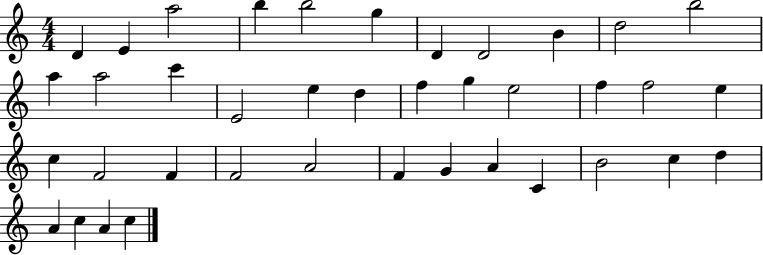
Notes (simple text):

D4/q E4/q A5/h B5/q B5/h G5/q D4/q D4/h B4/q D5/h B5/h A5/q A5/h C6/q E4/h E5/q D5/q F5/q G5/q E5/h F5/q F5/h E5/q C5/q F4/h F4/q F4/h A4/h F4/q G4/q A4/q C4/q B4/h C5/q D5/q A4/q C5/q A4/q C5/q